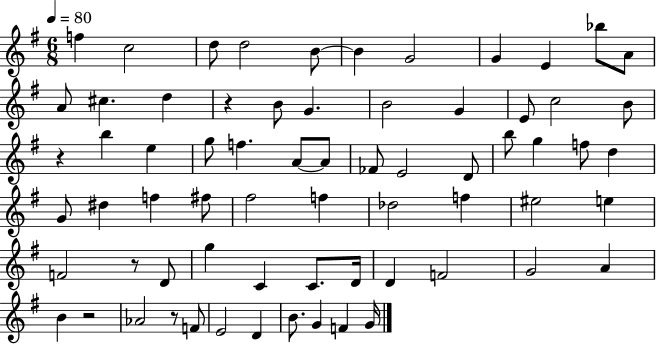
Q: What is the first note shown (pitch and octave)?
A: F5